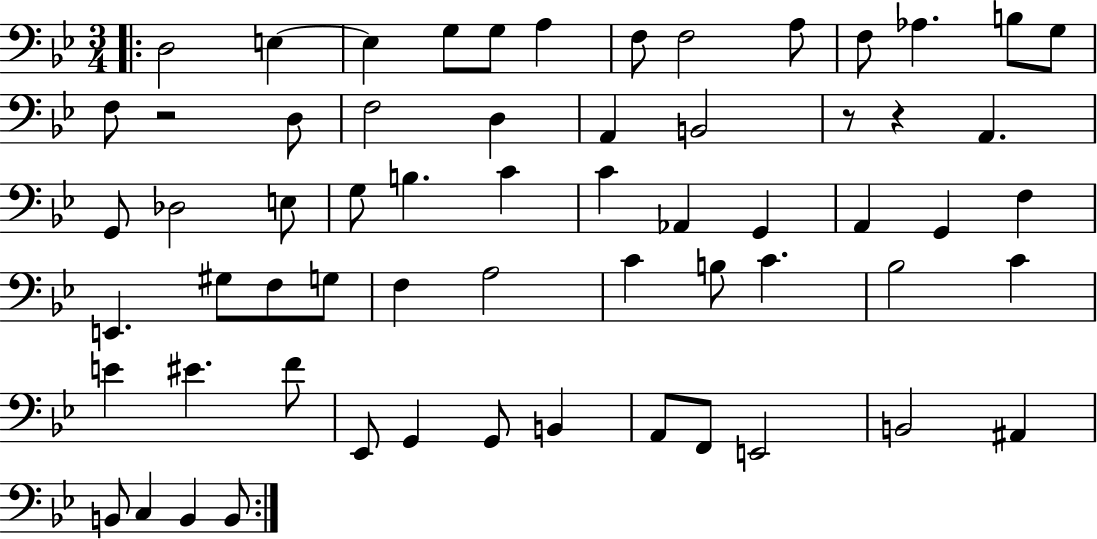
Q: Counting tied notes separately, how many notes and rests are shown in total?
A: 62